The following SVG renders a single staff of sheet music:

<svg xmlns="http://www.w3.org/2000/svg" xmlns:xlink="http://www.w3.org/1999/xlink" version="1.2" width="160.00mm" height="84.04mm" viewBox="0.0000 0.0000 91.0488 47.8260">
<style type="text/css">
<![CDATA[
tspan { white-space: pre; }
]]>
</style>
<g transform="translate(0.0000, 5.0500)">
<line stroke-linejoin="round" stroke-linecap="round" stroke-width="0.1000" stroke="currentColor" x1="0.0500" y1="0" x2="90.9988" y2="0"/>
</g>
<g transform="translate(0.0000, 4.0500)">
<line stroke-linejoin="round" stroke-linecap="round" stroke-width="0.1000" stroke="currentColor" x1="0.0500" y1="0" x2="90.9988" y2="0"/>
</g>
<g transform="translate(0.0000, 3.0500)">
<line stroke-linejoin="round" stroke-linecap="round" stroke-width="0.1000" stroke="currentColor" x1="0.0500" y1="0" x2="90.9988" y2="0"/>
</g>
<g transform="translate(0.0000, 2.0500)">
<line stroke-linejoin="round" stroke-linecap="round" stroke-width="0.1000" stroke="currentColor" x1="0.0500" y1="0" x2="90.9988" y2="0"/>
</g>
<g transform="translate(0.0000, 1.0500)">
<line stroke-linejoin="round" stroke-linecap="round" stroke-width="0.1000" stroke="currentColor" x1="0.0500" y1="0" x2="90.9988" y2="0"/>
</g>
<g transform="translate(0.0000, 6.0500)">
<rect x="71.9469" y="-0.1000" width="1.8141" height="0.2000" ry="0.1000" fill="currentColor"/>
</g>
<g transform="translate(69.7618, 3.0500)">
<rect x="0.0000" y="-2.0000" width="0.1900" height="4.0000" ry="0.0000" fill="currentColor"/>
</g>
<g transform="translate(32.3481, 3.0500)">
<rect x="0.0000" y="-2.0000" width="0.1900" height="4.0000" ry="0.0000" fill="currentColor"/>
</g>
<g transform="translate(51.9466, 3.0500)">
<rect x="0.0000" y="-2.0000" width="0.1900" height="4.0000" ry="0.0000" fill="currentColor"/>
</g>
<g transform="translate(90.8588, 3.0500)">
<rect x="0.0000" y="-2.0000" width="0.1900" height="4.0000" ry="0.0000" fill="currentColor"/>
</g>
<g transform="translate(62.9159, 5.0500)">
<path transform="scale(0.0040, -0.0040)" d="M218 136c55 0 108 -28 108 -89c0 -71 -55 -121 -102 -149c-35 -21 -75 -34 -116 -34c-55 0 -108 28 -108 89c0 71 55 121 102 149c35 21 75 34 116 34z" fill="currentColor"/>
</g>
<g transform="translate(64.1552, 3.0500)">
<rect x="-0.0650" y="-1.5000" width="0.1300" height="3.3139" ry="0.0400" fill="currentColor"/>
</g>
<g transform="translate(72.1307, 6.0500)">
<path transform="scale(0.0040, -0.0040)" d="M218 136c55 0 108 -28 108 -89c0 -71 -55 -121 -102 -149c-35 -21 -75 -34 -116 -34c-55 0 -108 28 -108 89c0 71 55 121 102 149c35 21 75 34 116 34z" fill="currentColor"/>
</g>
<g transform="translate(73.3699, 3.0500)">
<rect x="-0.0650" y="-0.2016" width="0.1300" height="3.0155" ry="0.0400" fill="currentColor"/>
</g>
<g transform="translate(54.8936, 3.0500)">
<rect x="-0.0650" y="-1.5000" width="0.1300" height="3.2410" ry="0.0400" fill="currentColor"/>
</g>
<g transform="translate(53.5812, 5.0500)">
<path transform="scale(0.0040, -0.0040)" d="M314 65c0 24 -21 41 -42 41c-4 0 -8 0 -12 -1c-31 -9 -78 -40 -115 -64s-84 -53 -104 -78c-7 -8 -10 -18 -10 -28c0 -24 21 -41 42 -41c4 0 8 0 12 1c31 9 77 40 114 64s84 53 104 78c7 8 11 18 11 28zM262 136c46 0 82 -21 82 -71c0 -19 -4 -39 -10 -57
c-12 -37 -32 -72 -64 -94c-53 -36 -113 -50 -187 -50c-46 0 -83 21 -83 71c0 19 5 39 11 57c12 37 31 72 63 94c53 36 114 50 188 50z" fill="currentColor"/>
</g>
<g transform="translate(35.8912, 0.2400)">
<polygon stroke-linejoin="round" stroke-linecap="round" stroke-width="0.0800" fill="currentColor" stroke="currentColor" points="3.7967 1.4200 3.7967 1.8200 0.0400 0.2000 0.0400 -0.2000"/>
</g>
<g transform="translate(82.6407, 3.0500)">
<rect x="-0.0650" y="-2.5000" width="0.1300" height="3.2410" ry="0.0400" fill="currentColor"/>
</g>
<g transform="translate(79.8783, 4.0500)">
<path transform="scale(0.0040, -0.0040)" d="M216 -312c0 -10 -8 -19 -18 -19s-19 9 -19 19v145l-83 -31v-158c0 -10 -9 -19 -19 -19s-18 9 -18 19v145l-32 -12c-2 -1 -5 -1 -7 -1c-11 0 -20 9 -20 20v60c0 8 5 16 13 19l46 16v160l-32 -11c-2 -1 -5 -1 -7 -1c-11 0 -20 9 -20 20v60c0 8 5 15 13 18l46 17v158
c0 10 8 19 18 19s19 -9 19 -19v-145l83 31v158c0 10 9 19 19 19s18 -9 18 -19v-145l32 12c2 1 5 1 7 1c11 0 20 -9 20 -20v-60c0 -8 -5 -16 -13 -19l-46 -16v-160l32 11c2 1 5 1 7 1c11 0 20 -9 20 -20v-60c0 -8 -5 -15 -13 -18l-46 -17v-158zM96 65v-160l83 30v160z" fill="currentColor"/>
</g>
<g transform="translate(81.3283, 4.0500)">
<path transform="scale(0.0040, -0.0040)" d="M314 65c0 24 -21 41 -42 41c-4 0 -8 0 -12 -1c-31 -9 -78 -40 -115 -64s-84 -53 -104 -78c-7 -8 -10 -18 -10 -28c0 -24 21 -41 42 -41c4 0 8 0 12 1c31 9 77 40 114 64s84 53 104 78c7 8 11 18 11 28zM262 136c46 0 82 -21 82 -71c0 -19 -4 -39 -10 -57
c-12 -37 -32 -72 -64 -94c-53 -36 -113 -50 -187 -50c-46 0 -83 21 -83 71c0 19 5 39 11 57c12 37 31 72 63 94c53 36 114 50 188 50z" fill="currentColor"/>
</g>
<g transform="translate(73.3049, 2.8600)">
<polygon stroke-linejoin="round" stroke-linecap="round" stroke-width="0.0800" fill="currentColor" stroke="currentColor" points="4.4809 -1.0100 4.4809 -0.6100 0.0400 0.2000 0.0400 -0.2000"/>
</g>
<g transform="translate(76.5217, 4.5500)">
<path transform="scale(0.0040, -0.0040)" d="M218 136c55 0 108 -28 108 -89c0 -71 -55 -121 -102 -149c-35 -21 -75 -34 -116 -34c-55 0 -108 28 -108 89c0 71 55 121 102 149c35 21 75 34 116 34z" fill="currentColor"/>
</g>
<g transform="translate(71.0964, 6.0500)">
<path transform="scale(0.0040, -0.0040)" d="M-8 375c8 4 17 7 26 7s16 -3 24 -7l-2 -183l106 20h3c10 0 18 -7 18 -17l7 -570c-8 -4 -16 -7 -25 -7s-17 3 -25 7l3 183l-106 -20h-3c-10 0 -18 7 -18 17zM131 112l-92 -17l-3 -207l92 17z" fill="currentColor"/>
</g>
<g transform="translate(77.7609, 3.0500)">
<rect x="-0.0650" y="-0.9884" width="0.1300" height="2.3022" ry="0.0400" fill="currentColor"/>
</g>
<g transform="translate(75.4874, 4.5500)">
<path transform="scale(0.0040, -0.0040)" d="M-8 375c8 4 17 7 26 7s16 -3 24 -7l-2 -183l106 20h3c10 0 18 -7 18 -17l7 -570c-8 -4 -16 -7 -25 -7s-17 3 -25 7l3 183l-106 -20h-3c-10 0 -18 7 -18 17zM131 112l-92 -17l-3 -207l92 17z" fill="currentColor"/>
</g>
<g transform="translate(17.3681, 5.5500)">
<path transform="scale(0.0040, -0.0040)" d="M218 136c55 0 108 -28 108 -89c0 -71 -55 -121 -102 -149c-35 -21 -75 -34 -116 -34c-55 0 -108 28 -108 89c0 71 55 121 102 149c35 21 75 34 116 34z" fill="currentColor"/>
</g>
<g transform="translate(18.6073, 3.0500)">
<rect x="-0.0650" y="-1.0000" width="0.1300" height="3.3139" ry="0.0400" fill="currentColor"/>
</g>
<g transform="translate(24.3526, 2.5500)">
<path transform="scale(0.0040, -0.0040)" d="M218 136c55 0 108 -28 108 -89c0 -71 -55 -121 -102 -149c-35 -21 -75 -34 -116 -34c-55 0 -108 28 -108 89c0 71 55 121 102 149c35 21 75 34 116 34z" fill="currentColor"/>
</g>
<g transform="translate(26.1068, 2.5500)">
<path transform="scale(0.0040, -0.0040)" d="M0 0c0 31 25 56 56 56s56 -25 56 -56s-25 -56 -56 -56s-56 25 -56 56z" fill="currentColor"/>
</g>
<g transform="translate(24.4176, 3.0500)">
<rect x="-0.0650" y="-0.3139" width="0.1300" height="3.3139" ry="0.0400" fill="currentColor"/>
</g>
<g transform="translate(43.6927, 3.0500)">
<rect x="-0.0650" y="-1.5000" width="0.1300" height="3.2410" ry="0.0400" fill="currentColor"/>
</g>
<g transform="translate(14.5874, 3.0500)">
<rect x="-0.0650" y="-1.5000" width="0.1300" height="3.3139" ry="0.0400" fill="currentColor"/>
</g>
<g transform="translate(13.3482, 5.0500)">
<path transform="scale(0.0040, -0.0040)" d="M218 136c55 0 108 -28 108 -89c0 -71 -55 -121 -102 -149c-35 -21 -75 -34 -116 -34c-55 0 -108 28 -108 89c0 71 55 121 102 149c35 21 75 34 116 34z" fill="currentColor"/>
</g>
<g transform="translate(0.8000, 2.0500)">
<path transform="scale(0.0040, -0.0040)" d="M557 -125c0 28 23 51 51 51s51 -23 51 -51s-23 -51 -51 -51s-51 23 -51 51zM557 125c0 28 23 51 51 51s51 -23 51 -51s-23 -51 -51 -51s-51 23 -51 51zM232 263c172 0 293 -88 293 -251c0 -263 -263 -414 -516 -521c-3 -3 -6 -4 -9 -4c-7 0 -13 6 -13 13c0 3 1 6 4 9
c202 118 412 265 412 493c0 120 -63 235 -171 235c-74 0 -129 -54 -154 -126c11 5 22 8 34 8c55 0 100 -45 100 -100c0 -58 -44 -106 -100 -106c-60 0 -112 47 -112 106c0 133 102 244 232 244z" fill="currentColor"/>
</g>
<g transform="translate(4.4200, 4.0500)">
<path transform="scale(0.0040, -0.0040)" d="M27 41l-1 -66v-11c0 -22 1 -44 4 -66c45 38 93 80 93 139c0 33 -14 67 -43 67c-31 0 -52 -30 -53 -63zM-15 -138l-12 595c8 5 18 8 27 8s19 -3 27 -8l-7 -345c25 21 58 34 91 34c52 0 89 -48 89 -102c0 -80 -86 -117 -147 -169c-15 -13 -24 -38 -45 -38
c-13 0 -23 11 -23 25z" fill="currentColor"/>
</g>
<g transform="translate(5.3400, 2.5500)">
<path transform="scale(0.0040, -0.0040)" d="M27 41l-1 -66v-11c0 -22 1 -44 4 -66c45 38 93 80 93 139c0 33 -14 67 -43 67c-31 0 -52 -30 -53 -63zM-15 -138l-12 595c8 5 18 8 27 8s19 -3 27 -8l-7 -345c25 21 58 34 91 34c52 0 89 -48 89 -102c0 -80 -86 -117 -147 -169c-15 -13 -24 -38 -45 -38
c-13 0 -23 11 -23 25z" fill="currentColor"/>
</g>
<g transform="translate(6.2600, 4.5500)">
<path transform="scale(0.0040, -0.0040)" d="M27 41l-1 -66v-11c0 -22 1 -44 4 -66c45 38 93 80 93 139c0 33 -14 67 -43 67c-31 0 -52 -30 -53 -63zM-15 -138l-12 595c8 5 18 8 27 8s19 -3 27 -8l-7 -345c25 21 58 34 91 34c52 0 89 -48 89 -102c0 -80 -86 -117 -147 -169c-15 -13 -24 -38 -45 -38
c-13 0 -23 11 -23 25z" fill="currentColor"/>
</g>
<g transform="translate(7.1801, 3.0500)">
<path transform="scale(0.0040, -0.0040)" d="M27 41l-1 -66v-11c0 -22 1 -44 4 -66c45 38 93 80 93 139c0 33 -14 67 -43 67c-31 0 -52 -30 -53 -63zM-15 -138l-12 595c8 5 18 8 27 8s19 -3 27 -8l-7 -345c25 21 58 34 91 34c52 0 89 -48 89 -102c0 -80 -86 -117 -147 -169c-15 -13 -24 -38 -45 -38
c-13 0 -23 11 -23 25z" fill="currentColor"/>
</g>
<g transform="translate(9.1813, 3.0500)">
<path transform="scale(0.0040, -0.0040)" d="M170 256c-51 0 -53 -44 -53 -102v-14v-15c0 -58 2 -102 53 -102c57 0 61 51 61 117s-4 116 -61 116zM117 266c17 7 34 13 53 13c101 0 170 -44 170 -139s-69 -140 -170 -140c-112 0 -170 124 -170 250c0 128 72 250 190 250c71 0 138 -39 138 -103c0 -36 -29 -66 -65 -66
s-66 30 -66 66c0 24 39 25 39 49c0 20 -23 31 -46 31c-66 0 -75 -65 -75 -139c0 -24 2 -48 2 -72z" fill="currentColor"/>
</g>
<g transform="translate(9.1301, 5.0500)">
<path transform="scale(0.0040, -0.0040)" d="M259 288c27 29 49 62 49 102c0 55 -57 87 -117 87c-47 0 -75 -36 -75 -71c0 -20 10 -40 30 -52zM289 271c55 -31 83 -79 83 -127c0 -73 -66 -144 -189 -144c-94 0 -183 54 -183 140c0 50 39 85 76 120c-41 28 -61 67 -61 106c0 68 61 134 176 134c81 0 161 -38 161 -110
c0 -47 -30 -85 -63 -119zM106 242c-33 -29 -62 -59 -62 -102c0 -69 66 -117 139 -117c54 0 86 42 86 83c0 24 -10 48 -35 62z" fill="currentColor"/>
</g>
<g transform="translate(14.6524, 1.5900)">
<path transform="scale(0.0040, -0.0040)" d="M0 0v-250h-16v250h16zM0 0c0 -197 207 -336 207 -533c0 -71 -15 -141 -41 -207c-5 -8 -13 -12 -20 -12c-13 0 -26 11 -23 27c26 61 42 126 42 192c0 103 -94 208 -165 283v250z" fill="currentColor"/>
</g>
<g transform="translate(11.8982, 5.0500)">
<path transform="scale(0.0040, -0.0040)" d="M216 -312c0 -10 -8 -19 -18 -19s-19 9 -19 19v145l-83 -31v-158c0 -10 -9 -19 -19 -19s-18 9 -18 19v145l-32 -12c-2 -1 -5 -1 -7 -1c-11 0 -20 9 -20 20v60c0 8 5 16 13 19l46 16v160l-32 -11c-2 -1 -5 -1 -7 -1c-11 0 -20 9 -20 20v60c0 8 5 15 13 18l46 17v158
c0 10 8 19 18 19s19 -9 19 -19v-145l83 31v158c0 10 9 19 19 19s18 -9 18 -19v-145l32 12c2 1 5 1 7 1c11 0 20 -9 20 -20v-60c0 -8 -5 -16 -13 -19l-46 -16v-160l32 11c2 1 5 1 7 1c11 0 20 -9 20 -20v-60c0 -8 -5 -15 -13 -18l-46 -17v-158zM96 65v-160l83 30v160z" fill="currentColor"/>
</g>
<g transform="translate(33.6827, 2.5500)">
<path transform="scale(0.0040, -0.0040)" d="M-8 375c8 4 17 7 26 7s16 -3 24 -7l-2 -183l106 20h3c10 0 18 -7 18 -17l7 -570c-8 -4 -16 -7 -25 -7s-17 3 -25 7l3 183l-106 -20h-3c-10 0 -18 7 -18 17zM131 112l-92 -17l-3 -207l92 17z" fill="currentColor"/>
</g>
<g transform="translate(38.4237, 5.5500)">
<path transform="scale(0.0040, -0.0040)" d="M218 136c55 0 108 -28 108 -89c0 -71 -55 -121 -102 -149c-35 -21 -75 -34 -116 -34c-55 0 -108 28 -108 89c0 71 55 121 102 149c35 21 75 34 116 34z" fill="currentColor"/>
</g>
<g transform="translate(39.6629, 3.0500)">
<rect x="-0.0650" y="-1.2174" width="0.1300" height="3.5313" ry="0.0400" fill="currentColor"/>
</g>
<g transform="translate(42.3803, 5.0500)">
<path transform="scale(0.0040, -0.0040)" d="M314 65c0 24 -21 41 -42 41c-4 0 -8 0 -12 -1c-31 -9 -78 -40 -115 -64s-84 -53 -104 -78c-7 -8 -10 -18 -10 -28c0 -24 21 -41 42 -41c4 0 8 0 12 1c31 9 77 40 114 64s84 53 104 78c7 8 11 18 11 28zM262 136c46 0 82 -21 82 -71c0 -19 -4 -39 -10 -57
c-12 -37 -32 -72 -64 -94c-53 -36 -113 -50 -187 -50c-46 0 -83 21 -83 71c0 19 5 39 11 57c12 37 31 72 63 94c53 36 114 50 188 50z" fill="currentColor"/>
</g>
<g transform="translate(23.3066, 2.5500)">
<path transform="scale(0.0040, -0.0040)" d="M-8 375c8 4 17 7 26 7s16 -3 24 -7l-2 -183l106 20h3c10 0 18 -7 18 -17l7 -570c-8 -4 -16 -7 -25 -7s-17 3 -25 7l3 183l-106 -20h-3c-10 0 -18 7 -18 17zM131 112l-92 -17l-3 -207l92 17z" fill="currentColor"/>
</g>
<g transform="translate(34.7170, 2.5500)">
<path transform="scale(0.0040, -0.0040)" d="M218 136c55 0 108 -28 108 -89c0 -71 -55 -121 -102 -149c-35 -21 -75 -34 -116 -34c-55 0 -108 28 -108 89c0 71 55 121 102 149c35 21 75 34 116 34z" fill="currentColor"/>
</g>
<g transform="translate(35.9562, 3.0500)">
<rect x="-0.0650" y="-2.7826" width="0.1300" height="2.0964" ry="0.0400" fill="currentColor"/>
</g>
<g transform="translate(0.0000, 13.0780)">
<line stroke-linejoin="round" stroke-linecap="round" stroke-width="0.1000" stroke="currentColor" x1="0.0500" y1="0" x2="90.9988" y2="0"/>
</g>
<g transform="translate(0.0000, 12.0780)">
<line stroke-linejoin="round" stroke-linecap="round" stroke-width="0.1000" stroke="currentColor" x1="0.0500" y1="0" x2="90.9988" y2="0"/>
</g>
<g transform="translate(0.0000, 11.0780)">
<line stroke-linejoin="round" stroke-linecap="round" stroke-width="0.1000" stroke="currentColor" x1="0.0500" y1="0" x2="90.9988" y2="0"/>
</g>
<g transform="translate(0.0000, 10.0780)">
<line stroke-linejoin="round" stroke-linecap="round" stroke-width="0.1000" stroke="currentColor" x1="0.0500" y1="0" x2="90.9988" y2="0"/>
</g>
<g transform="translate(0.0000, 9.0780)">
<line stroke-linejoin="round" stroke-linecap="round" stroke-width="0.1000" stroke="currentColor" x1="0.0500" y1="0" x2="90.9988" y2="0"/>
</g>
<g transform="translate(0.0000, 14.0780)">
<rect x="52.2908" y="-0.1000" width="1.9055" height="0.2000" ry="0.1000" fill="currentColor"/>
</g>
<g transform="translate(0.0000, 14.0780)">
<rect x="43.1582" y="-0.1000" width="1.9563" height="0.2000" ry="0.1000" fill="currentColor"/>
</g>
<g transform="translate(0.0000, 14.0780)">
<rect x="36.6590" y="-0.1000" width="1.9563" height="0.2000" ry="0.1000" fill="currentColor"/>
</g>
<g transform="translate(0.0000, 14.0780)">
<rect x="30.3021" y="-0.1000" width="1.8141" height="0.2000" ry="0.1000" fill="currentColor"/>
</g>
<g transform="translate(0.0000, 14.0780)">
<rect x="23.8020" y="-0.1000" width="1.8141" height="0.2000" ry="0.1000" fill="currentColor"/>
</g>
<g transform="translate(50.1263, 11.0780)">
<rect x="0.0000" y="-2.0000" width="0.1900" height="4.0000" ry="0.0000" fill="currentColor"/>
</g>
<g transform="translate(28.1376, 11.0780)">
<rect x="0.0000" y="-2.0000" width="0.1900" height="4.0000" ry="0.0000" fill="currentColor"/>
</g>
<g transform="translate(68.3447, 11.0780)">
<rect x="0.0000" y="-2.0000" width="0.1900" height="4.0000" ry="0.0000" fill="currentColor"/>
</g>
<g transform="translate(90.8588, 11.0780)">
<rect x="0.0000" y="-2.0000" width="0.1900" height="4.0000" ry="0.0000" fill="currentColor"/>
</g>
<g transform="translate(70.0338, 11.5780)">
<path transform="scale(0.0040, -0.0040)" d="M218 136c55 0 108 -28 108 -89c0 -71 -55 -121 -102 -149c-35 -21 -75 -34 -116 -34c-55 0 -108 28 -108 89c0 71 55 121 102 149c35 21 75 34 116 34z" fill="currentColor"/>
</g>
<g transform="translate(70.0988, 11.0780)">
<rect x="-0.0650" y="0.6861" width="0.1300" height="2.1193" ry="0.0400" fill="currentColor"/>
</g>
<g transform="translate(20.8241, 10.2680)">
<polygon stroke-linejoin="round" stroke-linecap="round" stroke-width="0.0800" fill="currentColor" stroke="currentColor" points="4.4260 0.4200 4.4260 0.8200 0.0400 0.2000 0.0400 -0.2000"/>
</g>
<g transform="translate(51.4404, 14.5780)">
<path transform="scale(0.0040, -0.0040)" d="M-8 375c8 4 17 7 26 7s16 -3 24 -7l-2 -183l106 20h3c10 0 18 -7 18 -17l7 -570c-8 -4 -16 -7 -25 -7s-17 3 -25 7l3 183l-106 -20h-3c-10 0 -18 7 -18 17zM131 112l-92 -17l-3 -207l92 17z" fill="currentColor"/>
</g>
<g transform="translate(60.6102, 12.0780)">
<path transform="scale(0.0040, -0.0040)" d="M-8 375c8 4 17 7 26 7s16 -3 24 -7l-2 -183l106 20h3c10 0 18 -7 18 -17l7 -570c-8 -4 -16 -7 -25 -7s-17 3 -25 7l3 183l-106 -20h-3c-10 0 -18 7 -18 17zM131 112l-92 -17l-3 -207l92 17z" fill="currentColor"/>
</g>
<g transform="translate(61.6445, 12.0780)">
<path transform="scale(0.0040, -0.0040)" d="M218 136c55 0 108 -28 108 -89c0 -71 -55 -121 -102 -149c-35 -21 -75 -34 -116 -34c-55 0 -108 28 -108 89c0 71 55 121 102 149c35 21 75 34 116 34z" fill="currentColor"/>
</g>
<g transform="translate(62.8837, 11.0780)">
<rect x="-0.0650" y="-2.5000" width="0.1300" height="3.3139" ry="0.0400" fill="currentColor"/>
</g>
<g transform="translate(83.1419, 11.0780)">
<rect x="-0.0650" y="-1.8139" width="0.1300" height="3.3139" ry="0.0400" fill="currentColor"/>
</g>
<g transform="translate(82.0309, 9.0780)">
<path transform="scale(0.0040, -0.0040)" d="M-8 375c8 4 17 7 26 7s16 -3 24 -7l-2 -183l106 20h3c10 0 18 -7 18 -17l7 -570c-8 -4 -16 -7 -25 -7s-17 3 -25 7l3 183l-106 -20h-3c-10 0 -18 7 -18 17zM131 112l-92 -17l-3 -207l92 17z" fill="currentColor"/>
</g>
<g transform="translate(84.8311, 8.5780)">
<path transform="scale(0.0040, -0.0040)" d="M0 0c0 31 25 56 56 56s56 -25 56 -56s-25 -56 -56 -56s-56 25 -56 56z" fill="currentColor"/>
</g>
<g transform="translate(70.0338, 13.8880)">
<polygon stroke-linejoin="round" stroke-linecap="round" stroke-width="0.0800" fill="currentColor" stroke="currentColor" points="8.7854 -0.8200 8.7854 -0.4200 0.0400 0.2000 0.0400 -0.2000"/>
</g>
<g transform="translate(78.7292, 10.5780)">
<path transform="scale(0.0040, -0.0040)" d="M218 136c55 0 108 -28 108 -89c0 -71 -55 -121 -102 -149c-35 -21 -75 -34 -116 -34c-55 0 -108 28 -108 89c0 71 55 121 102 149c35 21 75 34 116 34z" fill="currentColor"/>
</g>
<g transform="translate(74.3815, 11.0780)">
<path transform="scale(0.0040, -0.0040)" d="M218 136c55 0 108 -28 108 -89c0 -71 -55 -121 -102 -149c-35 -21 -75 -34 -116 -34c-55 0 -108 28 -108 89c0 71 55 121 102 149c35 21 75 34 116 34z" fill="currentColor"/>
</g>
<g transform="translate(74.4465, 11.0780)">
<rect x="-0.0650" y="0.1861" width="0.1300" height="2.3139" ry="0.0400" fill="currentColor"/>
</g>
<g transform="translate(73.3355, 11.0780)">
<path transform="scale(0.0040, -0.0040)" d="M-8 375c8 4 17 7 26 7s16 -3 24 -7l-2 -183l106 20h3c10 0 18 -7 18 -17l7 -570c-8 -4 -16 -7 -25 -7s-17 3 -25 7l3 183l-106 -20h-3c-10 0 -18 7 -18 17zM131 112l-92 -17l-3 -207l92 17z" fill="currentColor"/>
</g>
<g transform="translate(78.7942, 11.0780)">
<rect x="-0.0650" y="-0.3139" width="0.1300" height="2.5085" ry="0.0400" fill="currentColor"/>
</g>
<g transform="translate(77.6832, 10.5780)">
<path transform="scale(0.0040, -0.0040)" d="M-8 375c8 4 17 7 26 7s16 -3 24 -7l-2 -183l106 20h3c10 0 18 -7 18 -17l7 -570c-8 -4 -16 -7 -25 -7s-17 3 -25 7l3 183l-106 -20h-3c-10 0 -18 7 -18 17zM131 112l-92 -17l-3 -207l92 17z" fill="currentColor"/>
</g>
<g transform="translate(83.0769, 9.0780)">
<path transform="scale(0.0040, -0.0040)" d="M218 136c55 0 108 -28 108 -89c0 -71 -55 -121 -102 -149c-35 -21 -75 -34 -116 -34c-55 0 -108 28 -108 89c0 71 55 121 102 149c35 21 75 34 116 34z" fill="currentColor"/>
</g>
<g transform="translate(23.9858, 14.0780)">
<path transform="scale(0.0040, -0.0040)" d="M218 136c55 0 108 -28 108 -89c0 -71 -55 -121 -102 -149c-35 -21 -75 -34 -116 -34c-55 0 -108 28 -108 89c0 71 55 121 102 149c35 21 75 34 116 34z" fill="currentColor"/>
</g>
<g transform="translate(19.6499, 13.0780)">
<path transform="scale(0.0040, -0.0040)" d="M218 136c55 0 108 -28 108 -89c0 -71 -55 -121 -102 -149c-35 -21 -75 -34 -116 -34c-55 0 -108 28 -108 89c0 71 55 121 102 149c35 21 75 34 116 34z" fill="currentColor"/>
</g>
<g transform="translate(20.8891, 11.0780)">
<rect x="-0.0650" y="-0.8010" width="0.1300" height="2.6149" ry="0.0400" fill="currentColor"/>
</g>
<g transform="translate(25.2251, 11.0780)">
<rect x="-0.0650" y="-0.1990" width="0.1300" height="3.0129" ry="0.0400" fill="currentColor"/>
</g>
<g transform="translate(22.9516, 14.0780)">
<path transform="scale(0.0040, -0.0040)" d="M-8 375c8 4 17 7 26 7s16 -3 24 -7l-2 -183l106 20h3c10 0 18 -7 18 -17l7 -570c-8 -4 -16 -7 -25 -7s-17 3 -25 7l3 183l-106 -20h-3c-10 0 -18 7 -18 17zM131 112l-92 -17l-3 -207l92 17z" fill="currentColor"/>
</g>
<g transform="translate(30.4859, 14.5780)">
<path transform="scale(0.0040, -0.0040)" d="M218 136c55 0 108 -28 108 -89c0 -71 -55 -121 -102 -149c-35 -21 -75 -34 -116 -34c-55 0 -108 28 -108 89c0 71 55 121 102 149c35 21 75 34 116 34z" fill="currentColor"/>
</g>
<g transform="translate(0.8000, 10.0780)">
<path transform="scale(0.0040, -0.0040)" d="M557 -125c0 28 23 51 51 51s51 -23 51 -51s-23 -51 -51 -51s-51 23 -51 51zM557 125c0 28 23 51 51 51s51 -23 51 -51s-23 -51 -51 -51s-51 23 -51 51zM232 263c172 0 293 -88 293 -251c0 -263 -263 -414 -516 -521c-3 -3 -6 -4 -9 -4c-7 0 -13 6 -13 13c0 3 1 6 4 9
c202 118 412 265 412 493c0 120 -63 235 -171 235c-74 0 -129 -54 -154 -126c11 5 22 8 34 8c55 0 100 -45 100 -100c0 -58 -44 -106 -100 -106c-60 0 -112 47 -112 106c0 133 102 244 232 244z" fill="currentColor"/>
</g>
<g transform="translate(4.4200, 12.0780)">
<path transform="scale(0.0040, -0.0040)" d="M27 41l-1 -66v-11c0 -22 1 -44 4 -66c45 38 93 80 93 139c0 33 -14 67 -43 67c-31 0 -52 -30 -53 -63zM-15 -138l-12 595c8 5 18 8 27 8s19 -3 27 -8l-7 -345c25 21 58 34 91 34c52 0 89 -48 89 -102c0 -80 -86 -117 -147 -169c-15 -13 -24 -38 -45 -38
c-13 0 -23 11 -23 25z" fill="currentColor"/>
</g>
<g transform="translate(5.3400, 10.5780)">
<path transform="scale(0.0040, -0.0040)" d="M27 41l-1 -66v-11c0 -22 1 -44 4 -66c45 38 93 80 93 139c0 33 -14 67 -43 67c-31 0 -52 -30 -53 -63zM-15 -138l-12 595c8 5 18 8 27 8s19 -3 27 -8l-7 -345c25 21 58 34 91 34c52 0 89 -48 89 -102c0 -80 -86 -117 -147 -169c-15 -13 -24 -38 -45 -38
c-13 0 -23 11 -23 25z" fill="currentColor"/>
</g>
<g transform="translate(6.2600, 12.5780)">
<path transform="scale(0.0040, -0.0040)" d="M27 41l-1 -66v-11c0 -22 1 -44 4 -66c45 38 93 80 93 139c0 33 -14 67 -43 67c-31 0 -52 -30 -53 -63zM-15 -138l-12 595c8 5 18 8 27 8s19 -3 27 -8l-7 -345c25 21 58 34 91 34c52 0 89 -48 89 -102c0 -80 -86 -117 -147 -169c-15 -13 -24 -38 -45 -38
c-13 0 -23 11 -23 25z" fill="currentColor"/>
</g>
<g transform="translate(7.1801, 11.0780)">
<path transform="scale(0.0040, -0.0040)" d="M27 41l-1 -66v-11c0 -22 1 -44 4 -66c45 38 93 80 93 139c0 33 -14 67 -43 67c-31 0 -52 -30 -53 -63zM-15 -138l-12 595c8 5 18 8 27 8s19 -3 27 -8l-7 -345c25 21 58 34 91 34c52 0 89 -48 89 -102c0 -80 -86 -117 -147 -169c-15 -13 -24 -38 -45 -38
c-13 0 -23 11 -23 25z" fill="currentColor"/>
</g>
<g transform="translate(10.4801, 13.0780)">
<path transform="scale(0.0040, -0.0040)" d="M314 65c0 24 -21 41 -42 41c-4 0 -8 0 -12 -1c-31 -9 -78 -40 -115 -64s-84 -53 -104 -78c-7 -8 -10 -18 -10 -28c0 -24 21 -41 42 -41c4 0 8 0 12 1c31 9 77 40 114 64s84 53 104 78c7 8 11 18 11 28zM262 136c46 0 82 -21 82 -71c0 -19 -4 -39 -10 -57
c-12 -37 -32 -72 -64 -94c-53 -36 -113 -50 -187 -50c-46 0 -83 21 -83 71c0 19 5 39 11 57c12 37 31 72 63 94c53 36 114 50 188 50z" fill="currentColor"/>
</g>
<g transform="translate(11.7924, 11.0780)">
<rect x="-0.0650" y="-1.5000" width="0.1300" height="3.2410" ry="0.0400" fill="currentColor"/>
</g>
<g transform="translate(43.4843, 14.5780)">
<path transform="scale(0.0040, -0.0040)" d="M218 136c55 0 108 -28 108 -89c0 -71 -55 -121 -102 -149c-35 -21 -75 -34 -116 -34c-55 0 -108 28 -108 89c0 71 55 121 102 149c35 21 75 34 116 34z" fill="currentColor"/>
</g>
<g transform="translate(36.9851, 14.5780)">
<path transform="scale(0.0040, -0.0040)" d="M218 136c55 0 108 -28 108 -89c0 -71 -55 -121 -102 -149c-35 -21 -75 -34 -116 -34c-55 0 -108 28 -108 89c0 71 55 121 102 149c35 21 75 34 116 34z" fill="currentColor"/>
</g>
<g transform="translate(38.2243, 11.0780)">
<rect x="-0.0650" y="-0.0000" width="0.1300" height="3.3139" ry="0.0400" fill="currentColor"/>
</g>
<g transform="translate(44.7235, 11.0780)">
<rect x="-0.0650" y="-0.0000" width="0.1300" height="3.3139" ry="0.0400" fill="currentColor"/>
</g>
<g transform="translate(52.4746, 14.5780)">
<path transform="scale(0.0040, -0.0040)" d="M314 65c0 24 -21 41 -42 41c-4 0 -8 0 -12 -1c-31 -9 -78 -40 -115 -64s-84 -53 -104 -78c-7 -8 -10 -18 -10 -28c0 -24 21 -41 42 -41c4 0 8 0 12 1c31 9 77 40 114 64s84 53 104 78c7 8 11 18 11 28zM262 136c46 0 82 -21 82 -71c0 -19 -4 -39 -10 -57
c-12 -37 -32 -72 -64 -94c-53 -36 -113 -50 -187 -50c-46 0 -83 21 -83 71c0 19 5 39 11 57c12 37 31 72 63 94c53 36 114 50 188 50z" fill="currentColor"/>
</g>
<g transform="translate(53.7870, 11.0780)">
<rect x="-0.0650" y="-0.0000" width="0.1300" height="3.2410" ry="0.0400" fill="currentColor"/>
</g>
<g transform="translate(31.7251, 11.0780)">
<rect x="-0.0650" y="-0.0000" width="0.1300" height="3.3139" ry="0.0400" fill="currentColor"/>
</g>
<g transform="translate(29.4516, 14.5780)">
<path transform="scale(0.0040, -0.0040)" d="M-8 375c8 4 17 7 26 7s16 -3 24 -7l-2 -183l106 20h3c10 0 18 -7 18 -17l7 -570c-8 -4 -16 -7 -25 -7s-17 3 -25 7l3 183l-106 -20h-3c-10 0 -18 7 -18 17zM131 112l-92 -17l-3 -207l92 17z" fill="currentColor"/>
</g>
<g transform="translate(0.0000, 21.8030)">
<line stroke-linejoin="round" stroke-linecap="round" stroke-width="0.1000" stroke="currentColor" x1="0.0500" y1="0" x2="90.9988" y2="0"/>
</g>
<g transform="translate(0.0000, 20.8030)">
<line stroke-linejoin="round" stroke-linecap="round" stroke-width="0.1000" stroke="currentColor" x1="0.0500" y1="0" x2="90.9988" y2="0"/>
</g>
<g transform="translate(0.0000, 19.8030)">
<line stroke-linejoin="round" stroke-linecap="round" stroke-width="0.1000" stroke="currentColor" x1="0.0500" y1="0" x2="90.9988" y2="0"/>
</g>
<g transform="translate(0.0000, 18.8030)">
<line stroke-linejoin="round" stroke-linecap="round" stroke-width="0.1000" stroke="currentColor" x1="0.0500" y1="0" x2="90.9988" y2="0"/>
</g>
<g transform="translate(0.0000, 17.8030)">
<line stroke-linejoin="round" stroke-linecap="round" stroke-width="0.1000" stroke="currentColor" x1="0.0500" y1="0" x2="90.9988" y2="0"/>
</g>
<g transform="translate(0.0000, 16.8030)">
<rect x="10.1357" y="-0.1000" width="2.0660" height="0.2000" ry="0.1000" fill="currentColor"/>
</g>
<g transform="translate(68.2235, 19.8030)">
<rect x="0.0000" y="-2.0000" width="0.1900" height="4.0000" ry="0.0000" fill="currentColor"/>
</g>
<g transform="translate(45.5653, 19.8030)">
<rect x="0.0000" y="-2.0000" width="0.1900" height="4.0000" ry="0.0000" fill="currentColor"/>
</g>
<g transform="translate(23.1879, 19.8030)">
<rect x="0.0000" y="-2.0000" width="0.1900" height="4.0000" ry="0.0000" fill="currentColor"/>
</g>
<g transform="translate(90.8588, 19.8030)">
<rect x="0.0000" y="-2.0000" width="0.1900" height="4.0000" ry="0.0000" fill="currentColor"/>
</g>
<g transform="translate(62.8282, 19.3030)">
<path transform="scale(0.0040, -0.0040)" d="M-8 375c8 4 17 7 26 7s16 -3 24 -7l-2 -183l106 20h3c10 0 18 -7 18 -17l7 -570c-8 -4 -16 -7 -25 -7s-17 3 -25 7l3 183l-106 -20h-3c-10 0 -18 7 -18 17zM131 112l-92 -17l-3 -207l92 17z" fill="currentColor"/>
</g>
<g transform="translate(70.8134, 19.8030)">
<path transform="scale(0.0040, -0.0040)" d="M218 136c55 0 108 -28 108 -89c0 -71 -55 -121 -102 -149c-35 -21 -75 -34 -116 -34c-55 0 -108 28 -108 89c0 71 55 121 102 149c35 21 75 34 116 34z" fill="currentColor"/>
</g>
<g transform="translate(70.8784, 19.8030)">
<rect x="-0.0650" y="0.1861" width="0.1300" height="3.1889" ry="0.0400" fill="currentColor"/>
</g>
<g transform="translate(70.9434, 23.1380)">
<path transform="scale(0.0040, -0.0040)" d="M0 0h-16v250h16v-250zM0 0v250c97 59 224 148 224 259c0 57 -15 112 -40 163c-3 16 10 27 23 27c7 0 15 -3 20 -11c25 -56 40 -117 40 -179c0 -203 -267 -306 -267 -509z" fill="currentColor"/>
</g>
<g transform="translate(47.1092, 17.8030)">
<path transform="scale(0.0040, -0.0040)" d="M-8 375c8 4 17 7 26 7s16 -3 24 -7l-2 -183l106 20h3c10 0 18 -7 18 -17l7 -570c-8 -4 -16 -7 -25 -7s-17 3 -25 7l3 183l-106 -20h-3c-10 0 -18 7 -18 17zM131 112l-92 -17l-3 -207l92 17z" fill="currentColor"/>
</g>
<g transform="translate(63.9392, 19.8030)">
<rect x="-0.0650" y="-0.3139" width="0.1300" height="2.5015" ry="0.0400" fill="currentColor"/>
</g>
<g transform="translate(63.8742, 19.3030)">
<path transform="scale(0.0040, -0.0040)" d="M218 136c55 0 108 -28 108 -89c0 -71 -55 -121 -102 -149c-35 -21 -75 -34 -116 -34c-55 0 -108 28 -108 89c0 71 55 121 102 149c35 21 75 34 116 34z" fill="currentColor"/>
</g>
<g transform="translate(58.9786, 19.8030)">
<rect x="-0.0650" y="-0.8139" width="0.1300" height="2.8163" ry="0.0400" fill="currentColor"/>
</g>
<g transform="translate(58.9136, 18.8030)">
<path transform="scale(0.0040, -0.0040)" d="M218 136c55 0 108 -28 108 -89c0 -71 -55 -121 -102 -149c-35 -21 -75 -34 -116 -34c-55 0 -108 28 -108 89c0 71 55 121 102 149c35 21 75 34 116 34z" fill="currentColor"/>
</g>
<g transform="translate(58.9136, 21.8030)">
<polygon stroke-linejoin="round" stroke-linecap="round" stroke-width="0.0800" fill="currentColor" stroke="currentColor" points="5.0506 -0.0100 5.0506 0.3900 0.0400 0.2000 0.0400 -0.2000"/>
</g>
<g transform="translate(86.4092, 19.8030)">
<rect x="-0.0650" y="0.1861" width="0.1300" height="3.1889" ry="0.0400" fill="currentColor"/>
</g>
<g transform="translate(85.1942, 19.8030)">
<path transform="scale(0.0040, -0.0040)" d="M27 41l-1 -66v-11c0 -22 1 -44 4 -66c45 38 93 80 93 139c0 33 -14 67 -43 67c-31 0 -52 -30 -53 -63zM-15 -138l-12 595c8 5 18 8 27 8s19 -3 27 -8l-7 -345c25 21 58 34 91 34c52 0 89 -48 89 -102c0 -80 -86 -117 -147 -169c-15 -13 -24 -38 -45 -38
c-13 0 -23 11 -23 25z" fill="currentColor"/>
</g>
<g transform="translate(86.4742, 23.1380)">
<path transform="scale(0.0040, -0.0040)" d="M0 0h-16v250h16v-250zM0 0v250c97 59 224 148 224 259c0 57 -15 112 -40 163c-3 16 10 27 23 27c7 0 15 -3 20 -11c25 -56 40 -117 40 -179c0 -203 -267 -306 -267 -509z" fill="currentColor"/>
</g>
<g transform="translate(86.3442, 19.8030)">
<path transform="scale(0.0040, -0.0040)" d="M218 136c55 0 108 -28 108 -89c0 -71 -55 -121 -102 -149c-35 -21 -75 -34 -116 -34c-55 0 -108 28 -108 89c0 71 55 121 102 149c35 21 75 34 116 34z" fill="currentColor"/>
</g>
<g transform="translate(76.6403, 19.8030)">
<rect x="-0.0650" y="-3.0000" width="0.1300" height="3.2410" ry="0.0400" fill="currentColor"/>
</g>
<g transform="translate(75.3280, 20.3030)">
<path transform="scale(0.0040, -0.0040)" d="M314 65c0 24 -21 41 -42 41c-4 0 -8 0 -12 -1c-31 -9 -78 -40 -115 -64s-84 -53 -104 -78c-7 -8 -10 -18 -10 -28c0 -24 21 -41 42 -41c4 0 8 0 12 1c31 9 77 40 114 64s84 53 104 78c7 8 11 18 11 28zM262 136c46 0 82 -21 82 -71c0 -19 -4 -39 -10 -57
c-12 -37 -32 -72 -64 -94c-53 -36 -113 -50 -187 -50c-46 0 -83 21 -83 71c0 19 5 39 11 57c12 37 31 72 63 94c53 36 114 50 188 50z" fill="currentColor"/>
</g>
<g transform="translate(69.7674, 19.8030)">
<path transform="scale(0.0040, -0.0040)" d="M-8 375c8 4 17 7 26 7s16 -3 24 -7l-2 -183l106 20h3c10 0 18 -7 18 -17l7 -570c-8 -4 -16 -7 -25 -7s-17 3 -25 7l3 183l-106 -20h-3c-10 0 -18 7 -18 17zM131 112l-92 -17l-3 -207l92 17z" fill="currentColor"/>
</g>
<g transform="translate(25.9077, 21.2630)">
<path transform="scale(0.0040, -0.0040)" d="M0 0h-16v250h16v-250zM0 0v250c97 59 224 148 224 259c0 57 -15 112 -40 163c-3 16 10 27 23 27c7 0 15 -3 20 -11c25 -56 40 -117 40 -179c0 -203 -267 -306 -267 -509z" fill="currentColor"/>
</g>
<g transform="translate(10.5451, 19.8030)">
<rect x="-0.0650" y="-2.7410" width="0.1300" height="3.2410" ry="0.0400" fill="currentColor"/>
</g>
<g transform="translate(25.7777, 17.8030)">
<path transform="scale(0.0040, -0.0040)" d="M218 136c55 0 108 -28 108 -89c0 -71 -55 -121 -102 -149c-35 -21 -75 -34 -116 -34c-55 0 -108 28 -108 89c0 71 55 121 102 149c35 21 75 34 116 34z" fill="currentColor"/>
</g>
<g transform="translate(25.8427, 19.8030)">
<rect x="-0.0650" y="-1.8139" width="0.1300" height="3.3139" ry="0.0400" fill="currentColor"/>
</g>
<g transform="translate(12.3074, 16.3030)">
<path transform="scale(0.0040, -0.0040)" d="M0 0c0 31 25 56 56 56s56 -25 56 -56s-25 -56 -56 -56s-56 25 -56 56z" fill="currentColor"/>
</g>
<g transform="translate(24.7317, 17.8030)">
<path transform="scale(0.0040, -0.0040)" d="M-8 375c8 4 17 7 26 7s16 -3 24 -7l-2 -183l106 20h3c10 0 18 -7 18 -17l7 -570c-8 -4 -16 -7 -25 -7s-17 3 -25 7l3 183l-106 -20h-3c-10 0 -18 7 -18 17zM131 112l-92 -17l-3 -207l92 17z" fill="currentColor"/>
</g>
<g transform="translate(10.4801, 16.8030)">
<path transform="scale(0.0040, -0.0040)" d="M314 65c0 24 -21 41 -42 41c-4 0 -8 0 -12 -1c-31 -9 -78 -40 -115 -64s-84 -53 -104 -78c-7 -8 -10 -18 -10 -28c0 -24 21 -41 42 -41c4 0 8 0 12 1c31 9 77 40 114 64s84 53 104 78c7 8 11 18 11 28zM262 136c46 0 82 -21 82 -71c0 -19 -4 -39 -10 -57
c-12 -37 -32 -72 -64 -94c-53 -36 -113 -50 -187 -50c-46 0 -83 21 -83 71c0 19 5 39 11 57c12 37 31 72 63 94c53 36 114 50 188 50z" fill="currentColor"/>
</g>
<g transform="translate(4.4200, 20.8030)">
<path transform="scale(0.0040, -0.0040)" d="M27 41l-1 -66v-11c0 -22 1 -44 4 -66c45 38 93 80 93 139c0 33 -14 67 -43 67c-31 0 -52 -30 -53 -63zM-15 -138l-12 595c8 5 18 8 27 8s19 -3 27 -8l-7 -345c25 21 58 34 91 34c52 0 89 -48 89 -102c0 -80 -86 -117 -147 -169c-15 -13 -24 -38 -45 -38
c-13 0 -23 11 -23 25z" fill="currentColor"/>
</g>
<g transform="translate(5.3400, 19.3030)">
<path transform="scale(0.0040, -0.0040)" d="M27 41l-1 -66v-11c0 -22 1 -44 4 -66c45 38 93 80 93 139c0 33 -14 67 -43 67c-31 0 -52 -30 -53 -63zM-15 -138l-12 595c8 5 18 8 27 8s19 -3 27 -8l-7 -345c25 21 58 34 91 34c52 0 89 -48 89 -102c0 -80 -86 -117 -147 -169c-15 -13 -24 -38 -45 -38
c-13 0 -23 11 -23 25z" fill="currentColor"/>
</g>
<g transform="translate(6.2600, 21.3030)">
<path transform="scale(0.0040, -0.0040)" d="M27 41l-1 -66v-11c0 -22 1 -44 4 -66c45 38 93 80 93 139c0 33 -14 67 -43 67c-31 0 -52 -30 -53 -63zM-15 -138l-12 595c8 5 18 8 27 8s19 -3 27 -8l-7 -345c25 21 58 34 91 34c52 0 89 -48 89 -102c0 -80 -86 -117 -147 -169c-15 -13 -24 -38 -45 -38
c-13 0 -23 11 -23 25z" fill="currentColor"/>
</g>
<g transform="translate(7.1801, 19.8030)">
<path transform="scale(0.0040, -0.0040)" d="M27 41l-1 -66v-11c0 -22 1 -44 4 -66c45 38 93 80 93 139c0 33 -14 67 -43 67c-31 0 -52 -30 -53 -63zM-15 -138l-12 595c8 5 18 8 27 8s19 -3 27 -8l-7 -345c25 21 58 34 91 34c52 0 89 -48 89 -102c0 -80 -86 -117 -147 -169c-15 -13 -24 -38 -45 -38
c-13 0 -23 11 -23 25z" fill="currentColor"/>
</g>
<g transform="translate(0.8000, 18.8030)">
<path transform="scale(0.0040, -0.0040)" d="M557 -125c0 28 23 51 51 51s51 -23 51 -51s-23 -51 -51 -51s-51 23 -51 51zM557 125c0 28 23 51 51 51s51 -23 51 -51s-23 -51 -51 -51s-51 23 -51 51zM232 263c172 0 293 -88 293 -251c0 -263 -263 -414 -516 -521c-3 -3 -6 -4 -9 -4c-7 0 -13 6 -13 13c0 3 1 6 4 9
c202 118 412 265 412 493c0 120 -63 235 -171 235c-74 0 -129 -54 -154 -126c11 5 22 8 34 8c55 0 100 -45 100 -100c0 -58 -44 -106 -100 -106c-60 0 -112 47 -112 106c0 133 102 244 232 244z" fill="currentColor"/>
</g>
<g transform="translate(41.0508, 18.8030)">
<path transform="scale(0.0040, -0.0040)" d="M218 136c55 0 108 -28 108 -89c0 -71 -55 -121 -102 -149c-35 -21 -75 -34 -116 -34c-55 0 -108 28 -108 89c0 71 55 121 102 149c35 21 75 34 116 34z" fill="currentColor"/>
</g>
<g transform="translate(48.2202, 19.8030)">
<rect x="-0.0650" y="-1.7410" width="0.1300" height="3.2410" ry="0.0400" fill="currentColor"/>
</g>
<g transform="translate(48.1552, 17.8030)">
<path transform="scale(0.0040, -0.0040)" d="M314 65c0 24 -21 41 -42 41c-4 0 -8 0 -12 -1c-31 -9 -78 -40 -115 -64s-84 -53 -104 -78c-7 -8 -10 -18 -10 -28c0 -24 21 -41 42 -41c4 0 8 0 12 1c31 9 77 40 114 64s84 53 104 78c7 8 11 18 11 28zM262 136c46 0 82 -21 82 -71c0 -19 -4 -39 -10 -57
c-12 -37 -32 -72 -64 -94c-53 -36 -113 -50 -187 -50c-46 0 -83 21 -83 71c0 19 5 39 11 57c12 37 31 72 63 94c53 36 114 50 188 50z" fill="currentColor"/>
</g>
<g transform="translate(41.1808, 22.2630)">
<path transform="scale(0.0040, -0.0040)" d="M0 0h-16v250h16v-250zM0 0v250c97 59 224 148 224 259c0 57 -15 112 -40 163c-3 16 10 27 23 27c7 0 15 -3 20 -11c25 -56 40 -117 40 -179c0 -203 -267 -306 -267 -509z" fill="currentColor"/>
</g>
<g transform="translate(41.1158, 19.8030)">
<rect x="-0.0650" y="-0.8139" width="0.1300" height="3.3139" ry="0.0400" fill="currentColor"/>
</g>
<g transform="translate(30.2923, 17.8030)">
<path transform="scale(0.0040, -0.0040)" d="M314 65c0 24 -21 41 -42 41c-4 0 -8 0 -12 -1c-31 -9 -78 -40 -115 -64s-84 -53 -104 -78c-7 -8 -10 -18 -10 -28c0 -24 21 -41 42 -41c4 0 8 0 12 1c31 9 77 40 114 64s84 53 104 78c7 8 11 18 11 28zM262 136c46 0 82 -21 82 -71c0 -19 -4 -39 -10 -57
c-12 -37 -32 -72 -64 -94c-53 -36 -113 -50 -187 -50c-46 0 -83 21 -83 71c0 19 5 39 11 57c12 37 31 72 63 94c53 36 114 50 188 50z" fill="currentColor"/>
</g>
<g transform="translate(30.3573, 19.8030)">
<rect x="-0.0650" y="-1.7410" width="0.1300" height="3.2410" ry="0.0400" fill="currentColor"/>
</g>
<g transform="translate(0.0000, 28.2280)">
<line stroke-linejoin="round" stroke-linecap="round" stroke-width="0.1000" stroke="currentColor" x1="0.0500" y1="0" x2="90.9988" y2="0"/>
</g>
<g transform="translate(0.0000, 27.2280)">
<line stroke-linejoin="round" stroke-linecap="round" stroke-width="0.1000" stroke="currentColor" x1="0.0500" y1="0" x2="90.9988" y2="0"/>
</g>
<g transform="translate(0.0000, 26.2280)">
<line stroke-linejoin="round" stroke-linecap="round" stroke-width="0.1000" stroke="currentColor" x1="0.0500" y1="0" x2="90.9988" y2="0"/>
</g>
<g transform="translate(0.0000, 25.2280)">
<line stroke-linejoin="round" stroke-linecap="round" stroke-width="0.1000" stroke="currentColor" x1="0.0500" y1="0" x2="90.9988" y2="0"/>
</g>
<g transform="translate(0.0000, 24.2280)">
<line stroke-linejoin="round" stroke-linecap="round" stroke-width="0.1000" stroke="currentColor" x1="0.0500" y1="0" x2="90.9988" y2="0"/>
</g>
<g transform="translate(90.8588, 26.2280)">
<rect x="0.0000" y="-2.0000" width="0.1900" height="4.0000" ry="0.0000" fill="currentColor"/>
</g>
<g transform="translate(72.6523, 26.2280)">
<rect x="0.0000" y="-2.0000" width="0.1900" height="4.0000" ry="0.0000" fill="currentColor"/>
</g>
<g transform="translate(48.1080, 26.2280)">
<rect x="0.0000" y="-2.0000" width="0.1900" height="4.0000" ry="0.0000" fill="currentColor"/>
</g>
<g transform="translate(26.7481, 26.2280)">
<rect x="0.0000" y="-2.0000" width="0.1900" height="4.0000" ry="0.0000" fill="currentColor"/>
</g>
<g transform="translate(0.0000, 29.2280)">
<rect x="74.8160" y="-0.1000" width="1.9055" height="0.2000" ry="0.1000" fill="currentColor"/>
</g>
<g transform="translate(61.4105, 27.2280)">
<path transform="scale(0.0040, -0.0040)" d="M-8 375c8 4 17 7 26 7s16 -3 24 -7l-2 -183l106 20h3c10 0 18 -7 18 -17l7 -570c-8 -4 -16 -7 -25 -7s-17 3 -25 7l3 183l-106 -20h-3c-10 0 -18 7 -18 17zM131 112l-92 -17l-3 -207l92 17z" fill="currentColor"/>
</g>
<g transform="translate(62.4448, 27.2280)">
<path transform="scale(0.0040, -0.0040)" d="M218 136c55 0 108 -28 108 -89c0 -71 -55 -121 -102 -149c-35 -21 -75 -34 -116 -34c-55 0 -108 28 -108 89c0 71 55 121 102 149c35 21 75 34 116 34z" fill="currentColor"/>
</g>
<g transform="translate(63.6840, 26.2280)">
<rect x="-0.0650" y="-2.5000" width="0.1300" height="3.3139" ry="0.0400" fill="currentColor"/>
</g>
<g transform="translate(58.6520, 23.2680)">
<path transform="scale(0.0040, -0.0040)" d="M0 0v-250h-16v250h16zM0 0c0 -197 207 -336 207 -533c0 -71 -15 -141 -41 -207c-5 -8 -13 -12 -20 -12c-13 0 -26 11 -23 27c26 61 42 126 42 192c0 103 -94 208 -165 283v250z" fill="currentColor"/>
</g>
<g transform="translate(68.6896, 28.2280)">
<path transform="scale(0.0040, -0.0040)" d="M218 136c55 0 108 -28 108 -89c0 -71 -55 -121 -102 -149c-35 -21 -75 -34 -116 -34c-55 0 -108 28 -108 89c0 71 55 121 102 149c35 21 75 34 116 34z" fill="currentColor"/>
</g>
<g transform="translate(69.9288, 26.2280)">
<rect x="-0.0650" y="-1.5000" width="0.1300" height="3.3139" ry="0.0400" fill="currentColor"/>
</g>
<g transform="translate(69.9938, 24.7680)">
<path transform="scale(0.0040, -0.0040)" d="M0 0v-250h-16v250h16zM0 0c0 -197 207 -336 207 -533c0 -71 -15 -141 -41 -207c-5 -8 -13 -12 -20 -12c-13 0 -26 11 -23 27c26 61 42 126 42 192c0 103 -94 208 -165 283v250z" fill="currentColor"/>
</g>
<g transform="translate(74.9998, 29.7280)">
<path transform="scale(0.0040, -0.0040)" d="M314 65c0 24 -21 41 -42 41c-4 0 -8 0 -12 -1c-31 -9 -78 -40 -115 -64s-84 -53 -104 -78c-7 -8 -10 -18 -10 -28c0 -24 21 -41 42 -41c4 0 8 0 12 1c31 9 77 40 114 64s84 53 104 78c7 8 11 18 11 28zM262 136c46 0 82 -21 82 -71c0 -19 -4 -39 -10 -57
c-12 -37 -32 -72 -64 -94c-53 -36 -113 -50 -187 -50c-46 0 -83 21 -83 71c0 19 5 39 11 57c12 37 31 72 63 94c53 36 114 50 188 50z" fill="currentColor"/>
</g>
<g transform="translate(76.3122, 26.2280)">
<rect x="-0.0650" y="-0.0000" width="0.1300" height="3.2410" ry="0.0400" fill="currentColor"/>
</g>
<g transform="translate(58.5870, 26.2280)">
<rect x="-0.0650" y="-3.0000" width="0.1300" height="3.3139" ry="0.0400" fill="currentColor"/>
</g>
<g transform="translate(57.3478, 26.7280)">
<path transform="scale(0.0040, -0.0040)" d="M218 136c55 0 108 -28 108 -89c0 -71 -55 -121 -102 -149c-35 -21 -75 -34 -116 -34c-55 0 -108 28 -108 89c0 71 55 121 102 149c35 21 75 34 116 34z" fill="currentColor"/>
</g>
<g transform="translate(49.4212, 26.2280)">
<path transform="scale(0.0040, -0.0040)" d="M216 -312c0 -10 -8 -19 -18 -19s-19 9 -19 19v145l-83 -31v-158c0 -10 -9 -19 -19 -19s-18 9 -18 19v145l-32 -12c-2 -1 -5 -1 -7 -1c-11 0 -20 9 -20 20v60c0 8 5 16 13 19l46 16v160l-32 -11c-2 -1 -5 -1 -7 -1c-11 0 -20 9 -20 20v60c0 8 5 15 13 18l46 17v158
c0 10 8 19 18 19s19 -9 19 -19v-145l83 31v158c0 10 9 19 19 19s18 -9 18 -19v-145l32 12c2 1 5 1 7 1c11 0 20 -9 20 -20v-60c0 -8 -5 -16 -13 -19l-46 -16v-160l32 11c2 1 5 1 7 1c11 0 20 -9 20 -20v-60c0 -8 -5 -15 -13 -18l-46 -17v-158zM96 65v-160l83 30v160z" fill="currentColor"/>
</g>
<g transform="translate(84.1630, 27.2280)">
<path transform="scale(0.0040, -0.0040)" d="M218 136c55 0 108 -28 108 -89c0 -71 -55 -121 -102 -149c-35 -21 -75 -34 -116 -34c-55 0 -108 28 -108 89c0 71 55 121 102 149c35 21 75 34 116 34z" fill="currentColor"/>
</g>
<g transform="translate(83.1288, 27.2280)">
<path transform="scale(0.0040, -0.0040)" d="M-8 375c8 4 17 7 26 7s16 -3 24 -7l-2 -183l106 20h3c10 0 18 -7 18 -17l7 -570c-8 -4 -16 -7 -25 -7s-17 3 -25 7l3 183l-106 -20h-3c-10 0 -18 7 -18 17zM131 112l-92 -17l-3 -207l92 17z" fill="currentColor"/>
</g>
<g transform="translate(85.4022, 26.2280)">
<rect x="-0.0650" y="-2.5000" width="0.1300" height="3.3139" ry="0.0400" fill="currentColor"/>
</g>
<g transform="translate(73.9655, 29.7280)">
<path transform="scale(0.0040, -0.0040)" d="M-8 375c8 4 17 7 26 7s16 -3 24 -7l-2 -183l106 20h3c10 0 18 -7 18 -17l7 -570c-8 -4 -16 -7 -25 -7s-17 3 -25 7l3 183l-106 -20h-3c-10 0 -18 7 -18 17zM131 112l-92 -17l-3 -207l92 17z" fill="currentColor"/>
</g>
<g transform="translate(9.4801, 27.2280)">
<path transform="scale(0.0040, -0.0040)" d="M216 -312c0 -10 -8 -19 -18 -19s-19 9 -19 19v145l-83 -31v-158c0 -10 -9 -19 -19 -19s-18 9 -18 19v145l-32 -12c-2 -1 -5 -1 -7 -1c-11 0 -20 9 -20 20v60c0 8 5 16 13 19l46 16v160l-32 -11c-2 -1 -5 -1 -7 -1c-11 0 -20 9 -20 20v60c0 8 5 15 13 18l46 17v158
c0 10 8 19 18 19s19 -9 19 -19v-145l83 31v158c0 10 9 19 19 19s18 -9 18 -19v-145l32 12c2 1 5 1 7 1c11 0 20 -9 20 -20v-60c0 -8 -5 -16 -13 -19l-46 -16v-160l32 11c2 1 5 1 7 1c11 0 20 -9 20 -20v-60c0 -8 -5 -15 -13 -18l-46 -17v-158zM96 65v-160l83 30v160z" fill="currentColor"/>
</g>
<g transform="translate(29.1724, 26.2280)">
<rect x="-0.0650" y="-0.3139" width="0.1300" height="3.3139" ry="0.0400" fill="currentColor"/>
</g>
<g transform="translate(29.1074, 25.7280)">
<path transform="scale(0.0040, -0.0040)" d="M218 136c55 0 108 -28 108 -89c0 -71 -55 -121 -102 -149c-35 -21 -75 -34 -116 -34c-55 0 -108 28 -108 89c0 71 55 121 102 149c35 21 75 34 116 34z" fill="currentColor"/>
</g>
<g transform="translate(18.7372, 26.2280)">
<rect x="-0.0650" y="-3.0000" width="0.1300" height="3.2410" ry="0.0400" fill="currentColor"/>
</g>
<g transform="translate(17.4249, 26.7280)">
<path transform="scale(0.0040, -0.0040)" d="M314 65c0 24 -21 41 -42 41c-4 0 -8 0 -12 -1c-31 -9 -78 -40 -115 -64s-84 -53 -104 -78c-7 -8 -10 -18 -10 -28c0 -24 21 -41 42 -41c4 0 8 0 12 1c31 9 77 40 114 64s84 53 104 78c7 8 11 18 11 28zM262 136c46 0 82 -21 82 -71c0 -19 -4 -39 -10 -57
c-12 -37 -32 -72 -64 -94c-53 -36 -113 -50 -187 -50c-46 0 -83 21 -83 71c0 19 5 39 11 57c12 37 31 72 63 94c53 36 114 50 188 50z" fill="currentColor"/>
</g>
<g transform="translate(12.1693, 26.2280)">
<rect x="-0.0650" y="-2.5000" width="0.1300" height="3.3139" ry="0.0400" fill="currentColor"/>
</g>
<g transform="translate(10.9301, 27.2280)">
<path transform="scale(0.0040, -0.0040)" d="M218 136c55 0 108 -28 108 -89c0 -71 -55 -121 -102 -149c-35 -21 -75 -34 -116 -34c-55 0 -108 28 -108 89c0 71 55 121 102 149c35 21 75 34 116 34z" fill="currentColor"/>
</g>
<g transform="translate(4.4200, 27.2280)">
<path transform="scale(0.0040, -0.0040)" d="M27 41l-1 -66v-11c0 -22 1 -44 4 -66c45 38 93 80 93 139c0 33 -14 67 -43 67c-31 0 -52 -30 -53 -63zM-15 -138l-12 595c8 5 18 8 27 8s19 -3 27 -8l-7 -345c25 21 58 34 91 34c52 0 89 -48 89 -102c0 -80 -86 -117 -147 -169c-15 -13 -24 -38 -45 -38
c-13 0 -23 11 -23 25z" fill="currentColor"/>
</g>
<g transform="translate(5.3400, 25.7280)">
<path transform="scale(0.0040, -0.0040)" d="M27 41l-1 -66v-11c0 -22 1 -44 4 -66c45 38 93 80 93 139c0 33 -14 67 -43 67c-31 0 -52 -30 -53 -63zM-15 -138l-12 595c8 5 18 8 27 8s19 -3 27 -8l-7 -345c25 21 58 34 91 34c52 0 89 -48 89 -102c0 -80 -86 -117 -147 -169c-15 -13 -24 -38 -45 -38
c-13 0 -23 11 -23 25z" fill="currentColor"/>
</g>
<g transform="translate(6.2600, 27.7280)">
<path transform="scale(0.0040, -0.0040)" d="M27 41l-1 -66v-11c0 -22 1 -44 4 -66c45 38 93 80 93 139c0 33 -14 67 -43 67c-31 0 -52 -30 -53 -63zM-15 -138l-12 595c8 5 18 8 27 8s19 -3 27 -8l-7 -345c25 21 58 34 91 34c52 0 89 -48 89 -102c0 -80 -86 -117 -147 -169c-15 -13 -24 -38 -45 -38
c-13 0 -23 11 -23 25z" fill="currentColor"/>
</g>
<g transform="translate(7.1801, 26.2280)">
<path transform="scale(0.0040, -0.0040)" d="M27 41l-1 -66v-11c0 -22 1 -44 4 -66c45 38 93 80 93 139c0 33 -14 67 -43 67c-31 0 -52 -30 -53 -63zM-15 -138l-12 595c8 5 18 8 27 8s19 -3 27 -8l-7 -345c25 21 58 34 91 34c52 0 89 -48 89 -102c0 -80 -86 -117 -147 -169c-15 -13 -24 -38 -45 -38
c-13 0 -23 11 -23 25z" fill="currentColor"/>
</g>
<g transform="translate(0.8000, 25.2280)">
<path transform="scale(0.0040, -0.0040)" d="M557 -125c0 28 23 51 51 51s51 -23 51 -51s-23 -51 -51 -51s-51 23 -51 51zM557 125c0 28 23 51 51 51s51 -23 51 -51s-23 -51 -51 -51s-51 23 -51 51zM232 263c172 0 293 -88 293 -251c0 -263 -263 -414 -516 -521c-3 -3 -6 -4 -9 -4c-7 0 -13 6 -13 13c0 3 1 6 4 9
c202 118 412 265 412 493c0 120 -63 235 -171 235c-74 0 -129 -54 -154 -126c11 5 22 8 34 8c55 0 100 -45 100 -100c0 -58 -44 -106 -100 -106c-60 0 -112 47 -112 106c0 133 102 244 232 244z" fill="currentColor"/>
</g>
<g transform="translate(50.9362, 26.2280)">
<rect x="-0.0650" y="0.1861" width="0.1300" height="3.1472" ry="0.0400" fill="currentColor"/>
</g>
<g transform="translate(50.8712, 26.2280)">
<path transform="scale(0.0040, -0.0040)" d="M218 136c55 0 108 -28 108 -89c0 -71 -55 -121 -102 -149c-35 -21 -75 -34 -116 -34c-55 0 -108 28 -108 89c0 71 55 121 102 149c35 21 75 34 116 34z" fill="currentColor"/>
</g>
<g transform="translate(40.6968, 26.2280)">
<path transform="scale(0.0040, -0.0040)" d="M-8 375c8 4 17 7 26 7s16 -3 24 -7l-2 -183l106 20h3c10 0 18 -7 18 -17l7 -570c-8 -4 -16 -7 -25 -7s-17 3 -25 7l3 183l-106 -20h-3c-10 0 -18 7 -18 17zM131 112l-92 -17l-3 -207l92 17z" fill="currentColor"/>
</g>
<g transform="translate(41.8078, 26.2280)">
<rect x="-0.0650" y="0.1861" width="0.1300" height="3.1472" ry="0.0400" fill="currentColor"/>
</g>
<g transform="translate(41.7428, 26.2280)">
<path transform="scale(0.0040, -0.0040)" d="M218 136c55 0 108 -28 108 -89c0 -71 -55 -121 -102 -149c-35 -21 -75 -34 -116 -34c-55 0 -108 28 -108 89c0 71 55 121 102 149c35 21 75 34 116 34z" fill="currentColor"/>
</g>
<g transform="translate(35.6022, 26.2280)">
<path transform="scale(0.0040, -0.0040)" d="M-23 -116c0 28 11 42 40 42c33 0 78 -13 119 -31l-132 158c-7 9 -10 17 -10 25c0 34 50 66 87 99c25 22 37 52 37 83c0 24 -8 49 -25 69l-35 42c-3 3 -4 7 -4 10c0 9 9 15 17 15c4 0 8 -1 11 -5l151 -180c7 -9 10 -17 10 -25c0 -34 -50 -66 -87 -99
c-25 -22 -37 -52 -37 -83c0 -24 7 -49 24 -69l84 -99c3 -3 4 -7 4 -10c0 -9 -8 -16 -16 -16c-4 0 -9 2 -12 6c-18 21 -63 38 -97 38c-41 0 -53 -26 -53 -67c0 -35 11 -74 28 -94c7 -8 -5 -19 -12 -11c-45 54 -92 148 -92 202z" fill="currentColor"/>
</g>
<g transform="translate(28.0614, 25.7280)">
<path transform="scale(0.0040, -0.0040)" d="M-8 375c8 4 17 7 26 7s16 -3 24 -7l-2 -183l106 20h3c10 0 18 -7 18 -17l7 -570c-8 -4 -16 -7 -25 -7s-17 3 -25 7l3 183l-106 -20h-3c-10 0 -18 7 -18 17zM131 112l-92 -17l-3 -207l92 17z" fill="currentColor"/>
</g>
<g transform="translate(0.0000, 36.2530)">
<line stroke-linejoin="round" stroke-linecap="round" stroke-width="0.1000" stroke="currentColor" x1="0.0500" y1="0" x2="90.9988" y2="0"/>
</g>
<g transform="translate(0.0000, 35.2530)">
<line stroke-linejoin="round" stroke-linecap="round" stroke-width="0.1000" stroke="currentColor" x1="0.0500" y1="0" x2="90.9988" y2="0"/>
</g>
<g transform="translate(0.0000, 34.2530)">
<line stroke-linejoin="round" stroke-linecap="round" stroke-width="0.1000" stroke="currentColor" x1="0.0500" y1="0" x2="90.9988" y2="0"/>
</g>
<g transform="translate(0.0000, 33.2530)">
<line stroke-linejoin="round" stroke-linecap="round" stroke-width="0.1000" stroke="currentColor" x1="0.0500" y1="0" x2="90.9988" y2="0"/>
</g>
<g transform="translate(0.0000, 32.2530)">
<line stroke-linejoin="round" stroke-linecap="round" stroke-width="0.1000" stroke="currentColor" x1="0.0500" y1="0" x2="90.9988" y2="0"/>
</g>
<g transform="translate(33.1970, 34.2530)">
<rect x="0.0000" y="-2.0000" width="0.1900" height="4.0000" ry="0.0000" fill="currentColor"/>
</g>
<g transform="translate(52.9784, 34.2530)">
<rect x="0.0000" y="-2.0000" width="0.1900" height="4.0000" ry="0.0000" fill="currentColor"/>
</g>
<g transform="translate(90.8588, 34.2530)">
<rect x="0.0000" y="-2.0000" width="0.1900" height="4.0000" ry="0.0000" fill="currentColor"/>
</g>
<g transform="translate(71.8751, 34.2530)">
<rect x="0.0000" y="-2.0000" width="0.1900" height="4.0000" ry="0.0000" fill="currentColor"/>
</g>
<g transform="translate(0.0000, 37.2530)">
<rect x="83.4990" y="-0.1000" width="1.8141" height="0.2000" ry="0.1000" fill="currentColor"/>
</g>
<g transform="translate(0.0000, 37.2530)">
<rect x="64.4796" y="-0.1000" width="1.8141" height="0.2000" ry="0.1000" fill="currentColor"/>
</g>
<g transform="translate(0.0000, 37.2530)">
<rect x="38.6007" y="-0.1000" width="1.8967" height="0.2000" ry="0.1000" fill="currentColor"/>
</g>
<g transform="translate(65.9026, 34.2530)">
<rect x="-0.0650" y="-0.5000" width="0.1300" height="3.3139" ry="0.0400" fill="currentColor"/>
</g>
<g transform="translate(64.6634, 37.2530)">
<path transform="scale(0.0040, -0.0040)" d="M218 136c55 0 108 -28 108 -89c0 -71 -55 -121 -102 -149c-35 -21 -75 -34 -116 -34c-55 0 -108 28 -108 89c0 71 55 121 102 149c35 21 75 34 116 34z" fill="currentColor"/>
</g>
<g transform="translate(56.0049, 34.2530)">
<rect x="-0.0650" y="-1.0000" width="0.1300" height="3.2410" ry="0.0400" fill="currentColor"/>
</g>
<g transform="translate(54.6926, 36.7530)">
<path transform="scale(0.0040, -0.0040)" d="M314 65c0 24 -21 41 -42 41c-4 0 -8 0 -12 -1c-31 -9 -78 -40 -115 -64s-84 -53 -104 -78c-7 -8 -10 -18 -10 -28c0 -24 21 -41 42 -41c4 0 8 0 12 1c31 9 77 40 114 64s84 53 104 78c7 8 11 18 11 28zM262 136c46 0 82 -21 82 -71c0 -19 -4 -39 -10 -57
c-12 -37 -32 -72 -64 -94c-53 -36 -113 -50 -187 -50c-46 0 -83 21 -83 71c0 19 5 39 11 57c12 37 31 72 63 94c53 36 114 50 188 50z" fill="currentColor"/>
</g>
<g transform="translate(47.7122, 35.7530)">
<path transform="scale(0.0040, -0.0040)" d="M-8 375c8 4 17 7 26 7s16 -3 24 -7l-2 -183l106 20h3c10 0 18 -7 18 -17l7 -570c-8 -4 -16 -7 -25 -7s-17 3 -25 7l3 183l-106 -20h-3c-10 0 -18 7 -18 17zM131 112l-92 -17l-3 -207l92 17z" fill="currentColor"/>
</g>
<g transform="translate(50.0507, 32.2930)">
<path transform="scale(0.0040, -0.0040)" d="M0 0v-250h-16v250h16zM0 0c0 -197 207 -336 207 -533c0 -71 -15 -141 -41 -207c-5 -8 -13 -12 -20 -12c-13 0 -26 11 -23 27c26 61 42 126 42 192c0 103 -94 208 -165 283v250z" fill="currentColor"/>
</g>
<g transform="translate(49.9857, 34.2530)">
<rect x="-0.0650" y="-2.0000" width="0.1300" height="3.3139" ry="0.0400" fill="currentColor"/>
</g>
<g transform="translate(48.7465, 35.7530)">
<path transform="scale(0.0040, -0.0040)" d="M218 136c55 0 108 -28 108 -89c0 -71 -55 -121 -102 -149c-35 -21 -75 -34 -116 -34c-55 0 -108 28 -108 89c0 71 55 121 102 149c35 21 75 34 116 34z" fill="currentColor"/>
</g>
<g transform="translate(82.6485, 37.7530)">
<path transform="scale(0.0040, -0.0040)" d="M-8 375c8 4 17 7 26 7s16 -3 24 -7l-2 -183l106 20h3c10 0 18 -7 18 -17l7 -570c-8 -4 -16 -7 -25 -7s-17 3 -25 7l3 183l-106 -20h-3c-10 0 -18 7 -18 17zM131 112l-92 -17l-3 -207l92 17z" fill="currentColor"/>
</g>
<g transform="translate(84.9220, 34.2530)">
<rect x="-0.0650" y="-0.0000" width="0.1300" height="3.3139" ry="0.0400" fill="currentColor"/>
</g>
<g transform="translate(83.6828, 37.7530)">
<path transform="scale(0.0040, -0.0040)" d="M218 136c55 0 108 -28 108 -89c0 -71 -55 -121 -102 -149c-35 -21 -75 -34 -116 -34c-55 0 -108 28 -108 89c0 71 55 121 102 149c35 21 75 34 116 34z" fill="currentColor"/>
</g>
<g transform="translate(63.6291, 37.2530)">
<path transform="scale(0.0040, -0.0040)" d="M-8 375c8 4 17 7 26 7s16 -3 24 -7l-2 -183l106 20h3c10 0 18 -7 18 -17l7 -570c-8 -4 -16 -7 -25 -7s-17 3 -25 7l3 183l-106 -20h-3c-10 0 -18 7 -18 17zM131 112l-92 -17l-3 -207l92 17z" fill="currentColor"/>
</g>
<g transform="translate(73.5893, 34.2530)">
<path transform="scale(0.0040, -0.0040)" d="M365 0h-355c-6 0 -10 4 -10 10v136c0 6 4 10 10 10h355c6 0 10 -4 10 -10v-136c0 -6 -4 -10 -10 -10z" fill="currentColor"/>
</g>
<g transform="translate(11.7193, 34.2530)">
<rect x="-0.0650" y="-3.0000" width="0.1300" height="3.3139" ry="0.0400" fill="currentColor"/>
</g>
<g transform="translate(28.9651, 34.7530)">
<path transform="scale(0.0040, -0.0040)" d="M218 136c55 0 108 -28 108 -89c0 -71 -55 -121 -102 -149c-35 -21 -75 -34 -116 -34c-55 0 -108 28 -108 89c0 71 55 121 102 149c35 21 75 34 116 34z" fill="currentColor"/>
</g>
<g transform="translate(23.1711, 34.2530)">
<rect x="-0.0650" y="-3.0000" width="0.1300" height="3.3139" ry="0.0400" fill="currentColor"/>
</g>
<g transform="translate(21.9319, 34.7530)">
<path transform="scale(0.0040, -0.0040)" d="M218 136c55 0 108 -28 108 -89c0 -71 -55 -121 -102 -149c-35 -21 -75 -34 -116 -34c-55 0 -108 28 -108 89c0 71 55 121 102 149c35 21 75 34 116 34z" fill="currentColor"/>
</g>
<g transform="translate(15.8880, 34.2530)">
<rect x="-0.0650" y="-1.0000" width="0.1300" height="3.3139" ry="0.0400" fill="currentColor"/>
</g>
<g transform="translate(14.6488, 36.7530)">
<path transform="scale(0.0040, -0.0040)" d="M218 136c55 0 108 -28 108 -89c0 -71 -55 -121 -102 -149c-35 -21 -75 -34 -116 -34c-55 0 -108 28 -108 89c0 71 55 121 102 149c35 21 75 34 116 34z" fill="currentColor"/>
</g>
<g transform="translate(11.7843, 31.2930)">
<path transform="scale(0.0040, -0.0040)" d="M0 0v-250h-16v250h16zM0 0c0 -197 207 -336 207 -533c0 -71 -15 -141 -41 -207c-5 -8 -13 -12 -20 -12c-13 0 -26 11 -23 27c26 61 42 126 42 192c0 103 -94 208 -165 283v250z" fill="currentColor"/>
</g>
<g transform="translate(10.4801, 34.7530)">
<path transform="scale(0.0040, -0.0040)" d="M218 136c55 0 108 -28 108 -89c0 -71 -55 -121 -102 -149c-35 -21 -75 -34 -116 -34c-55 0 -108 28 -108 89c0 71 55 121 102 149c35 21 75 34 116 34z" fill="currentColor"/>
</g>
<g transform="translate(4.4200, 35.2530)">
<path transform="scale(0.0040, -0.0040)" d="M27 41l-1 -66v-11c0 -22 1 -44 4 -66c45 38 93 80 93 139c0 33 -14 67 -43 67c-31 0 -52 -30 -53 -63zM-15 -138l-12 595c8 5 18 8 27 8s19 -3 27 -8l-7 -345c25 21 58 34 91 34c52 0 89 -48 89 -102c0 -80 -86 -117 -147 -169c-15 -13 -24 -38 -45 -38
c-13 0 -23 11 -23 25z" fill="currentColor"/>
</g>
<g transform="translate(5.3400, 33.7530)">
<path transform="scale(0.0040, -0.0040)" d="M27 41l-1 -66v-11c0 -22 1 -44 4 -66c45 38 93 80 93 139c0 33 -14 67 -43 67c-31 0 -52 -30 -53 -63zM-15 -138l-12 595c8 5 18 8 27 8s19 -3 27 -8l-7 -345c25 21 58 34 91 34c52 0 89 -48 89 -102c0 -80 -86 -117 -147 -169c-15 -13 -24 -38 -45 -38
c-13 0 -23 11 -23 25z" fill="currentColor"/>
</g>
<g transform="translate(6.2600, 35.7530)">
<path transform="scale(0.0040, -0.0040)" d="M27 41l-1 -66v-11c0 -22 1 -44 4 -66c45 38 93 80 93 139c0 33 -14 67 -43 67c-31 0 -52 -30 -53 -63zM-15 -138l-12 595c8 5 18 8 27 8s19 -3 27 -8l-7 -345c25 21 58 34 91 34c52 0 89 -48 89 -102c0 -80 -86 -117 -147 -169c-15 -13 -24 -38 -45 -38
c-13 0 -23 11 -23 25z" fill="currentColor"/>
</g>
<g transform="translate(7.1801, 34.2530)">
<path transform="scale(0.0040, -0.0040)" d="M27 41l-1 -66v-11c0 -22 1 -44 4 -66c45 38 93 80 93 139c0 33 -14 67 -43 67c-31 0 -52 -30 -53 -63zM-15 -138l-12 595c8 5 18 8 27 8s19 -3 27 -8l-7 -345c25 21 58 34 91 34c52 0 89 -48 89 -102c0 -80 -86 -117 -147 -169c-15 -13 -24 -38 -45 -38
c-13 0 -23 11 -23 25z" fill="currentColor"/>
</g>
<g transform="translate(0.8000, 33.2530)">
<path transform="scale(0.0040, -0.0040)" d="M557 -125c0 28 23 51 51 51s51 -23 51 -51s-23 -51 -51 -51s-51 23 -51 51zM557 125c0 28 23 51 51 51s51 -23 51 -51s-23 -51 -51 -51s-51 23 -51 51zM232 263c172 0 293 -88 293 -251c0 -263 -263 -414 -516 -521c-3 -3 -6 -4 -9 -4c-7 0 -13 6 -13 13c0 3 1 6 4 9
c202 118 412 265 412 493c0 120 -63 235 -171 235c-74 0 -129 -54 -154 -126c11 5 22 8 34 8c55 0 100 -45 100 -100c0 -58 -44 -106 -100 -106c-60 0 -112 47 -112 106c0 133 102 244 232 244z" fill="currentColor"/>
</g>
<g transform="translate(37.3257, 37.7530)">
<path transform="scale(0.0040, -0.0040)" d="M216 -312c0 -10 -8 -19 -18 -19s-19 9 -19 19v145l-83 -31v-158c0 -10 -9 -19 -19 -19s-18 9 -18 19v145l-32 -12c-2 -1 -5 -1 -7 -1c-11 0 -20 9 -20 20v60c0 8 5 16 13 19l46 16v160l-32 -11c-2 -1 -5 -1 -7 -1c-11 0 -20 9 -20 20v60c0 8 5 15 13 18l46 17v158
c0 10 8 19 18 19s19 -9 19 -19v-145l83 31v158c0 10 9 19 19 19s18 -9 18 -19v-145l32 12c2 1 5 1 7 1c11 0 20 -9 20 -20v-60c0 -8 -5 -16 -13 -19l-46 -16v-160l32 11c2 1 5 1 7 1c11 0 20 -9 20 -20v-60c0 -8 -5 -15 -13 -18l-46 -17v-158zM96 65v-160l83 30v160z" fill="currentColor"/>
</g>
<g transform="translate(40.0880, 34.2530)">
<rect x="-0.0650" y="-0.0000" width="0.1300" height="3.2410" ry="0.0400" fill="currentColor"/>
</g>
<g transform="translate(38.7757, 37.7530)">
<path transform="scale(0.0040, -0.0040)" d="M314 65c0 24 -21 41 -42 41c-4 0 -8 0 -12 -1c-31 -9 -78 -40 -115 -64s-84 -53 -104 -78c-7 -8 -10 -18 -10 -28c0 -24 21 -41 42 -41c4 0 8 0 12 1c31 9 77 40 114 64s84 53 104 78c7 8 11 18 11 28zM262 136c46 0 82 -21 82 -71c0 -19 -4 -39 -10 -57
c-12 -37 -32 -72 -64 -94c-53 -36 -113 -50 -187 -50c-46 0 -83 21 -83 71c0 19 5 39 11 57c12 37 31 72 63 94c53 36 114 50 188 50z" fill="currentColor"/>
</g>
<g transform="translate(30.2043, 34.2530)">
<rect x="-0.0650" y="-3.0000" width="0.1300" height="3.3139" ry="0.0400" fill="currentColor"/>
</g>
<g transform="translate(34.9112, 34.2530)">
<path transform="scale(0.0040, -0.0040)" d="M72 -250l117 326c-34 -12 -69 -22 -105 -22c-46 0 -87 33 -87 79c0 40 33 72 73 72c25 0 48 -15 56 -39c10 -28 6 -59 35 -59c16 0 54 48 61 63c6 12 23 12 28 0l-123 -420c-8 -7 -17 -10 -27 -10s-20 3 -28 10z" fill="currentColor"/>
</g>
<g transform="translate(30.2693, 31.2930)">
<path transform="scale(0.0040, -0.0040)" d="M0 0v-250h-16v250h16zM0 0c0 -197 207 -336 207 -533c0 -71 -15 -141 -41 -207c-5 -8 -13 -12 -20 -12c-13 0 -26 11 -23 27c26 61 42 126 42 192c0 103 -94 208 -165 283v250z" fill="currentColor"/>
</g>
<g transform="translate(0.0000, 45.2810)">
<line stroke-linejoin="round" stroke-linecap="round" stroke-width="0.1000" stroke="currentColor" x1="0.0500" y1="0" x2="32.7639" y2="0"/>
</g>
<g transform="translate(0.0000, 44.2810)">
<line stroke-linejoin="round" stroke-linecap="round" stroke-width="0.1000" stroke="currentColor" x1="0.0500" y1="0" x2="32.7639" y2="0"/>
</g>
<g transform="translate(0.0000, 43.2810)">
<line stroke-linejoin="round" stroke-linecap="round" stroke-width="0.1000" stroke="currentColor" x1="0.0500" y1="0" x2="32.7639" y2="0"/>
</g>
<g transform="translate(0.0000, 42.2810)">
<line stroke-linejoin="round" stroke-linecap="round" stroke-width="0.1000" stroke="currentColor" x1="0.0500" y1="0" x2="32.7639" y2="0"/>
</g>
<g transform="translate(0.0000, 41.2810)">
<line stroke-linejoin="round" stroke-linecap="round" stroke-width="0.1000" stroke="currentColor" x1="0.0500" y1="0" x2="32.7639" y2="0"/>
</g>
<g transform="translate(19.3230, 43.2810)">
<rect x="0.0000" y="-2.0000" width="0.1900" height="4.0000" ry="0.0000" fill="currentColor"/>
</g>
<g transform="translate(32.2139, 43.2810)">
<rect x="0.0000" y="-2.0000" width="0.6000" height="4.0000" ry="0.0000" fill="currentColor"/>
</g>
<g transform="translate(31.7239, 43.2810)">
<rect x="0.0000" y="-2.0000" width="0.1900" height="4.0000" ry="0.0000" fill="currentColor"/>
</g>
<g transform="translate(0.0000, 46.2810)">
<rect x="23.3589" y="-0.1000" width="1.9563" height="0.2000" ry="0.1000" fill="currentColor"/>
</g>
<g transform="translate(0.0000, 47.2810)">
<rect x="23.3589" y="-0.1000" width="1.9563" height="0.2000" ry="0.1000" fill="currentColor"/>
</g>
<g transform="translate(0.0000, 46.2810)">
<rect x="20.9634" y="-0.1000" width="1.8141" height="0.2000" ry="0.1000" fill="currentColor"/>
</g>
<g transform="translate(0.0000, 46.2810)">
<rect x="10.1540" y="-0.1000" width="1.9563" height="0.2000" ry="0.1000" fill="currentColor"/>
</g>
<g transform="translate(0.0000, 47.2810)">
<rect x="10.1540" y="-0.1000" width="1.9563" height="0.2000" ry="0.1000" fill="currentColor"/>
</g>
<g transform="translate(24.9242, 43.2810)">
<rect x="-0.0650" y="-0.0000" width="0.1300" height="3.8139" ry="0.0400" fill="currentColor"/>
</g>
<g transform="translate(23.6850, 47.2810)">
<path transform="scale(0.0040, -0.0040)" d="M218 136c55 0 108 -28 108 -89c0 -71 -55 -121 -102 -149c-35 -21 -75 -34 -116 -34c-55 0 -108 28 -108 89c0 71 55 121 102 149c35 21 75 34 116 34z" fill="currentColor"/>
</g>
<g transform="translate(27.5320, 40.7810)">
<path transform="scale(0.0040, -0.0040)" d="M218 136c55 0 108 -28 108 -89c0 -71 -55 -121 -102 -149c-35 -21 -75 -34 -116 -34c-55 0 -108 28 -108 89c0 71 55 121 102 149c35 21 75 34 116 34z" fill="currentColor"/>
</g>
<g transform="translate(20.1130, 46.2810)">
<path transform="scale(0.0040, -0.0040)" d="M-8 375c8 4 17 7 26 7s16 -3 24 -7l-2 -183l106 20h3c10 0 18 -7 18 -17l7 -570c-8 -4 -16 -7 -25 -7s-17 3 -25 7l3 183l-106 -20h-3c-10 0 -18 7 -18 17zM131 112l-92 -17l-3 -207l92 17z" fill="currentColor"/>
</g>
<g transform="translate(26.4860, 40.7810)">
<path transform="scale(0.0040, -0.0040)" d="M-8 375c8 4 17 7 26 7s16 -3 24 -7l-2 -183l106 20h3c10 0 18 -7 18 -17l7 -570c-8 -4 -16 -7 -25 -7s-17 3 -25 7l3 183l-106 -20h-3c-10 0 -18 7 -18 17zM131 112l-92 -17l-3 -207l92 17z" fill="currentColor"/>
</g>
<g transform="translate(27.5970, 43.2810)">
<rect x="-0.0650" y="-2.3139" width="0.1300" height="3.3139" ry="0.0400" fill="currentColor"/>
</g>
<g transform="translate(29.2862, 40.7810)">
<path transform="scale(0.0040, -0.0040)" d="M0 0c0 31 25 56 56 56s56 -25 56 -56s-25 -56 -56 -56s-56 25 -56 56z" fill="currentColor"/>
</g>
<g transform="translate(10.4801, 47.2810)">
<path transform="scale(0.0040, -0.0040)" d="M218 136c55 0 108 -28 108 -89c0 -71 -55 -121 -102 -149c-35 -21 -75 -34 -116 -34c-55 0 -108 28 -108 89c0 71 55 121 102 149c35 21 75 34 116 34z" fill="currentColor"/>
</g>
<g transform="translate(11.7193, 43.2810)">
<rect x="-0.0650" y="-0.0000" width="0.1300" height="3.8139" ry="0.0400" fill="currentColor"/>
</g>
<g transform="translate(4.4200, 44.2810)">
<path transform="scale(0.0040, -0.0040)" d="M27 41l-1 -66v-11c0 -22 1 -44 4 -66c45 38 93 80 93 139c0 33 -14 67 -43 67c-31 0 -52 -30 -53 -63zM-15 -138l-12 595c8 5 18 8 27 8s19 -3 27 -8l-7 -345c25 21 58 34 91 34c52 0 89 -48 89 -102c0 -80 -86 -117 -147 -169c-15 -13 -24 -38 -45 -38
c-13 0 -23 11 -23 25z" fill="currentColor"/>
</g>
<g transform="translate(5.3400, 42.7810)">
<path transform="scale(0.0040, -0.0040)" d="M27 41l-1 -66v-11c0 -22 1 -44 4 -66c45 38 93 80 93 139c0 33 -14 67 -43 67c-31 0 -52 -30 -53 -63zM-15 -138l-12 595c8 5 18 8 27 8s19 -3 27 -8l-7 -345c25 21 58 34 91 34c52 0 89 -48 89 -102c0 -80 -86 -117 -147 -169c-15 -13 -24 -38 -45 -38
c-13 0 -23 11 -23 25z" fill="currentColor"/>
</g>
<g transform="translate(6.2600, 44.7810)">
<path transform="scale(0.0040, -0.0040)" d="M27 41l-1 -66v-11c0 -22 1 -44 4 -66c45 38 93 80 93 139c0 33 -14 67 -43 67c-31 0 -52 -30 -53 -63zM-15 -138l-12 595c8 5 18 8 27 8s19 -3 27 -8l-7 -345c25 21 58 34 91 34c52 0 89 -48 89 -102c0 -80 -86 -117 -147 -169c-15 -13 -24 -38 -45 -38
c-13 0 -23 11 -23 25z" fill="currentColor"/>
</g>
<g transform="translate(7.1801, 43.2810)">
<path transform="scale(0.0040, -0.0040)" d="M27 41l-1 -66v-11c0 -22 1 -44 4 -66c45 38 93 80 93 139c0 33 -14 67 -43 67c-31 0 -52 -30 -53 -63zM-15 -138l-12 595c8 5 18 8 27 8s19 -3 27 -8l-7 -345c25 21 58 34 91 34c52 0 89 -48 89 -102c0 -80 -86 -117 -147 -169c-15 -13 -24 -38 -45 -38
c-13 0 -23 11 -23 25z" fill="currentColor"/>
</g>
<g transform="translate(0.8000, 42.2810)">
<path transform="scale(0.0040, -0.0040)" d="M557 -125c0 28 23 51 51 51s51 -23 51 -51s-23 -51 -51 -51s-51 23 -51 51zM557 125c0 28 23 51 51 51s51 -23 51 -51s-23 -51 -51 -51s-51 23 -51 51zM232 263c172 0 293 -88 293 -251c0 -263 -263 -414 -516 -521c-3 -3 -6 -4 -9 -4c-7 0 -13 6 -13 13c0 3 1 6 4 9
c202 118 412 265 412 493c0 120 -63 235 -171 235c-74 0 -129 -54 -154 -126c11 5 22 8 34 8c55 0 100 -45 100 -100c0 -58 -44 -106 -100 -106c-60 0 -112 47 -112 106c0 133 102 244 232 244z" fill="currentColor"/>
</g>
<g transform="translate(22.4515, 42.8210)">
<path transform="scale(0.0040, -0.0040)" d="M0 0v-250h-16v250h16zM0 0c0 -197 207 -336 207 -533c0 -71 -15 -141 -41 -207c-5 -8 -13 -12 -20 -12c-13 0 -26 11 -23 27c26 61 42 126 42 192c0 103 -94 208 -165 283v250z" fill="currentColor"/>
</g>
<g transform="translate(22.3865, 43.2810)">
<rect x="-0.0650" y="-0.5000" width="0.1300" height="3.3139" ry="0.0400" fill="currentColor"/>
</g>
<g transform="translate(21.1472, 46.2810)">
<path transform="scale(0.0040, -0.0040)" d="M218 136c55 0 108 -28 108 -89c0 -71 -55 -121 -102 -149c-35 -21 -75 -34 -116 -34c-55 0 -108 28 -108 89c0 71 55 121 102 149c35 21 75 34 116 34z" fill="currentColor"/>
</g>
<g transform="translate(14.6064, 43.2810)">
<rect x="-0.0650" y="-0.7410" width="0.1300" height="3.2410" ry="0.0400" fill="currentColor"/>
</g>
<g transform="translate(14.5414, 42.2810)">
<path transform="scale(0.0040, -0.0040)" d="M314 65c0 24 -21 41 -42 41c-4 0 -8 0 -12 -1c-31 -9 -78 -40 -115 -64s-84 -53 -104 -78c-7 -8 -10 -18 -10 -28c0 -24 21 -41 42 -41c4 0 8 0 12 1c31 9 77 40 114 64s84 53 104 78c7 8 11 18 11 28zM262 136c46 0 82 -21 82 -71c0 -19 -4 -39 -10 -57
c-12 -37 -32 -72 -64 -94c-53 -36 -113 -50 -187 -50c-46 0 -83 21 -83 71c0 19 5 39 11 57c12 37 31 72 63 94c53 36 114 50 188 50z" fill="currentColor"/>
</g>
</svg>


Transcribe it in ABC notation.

X:1
T:
M:6/8
L:1/8
K:Ab clef=bass
^G,, F,,2 =E,3 | =E, F,, G,,4 | G,,4 G,,2 | =E,, =A,, ^B,,4 |
G,,4 G,, =E,, | =D,,2 =D,,2 =D,,2 | =D,,4 =B,,2 | C, =D, =E, =A,3 |
C6 | =A, =A,4 F, | =A,4 F, =E, | =D, C,4 _D, |
^B,,2 C,4 | =E,2 z2 =D,2 | ^D,2 C, =B,,2 G,, | =D,,4 =B,,2 |
C, F,,2 C,2 C, | z ^D,,4 =A,, | F,,4 =E,,2 | z4 =D,,2 |
C,,2 F,4 | =E,, C,,2 =B,3 |]